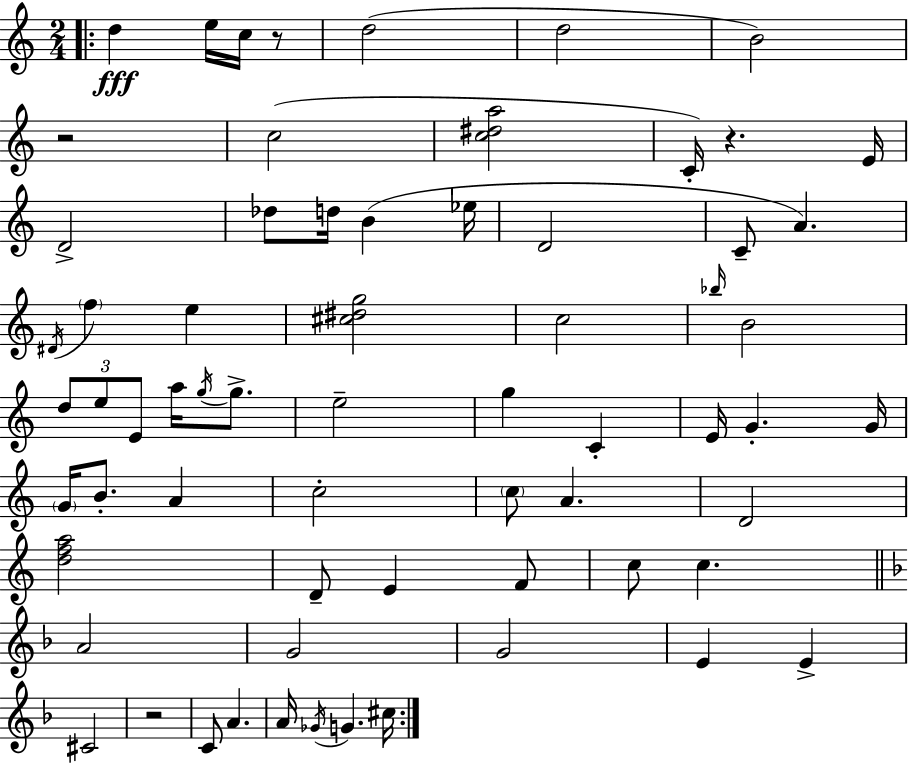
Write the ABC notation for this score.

X:1
T:
M:2/4
L:1/8
K:Am
|: !fff!d2 e/2 c/2 z | (d4 | d4 | B4) |
z4 | (c4 | [c^da]4 | .C/2) z3 E/2 |
!accent!D4 | _d =d/2 (B2 _e/2 | D4 | !tenuto!C A3) |
{/^D/2} f2 e2 | [^c^dg]4 | c4 | {_b/2} =B4 |
(3d e E a/2 {/g/2} !accent!g3/2 | !tenuto!e4 | g2 .C2 | E/2 .G3 G/2 |
G/2 .B3/2 A2 | .c4 | c A3 | D4 |
[dfa]4 | !tenuto!D E2 F | c c3 ||
K:F
A4 | G4 | G4 | E2 !accent!E2 |
^C4 | z4 | C A3 | A/2 {/_G/2} =G3 ^c/2 :|